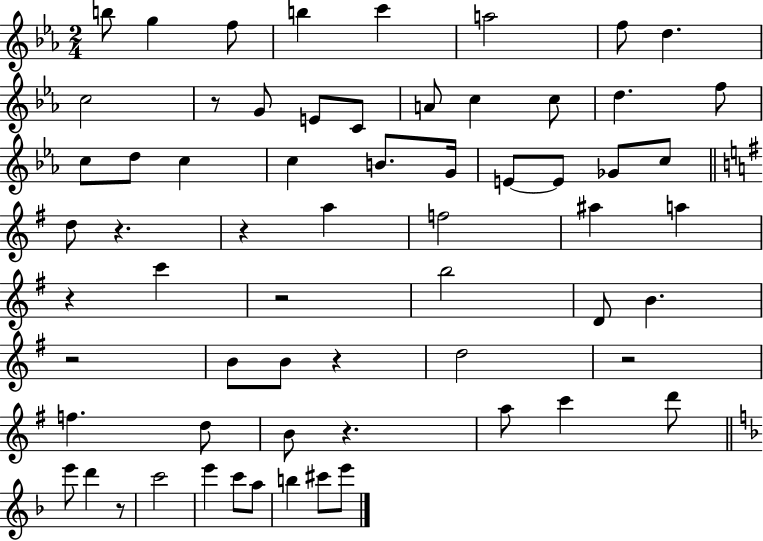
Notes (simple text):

B5/e G5/q F5/e B5/q C6/q A5/h F5/e D5/q. C5/h R/e G4/e E4/e C4/e A4/e C5/q C5/e D5/q. F5/e C5/e D5/e C5/q C5/q B4/e. G4/s E4/e E4/e Gb4/e C5/e D5/e R/q. R/q A5/q F5/h A#5/q A5/q R/q C6/q R/h B5/h D4/e B4/q. R/h B4/e B4/e R/q D5/h R/h F5/q. D5/e B4/e R/q. A5/e C6/q D6/e E6/e D6/q R/e C6/h E6/q C6/e A5/e B5/q C#6/e E6/e